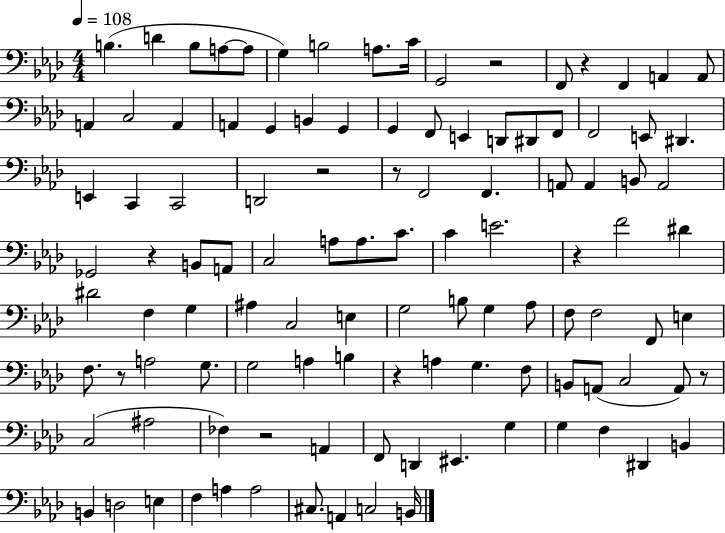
{
  \clef bass
  \numericTimeSignature
  \time 4/4
  \key aes \major
  \tempo 4 = 108
  b4.( d'4 b8 a8~ a8 | g4) b2 a8. c'16 | g,2 r2 | f,8 r4 f,4 a,4 a,8 | \break a,4 c2 a,4 | a,4 g,4 b,4 g,4 | g,4 f,8 e,4 d,8 dis,8 f,8 | f,2 e,8 dis,4. | \break e,4 c,4 c,2 | d,2 r2 | r8 f,2 f,4. | a,8 a,4 b,8 a,2 | \break ges,2 r4 b,8 a,8 | c2 a8 a8. c'8. | c'4 e'2. | r4 f'2 dis'4 | \break dis'2 f4 g4 | ais4 c2 e4 | g2 b8 g4 aes8 | f8 f2 f,8 e4 | \break f8. r8 a2 g8. | g2 a4 b4 | r4 a4 g4. f8 | b,8 a,8( c2 a,8) r8 | \break c2( ais2 | fes4) r2 a,4 | f,8 d,4 eis,4. g4 | g4 f4 dis,4 b,4 | \break b,4 d2 e4 | f4 a4 a2 | cis8. a,4 c2 b,16 | \bar "|."
}